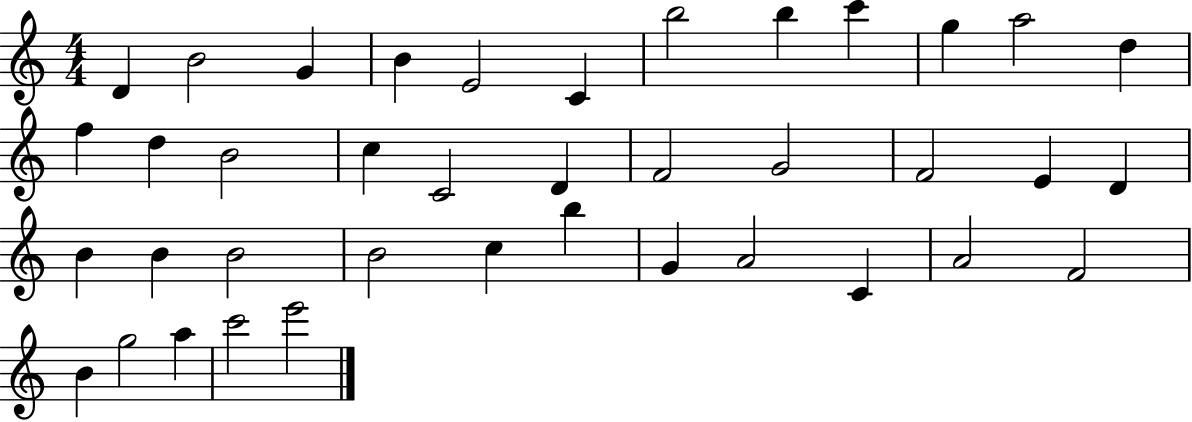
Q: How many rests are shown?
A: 0